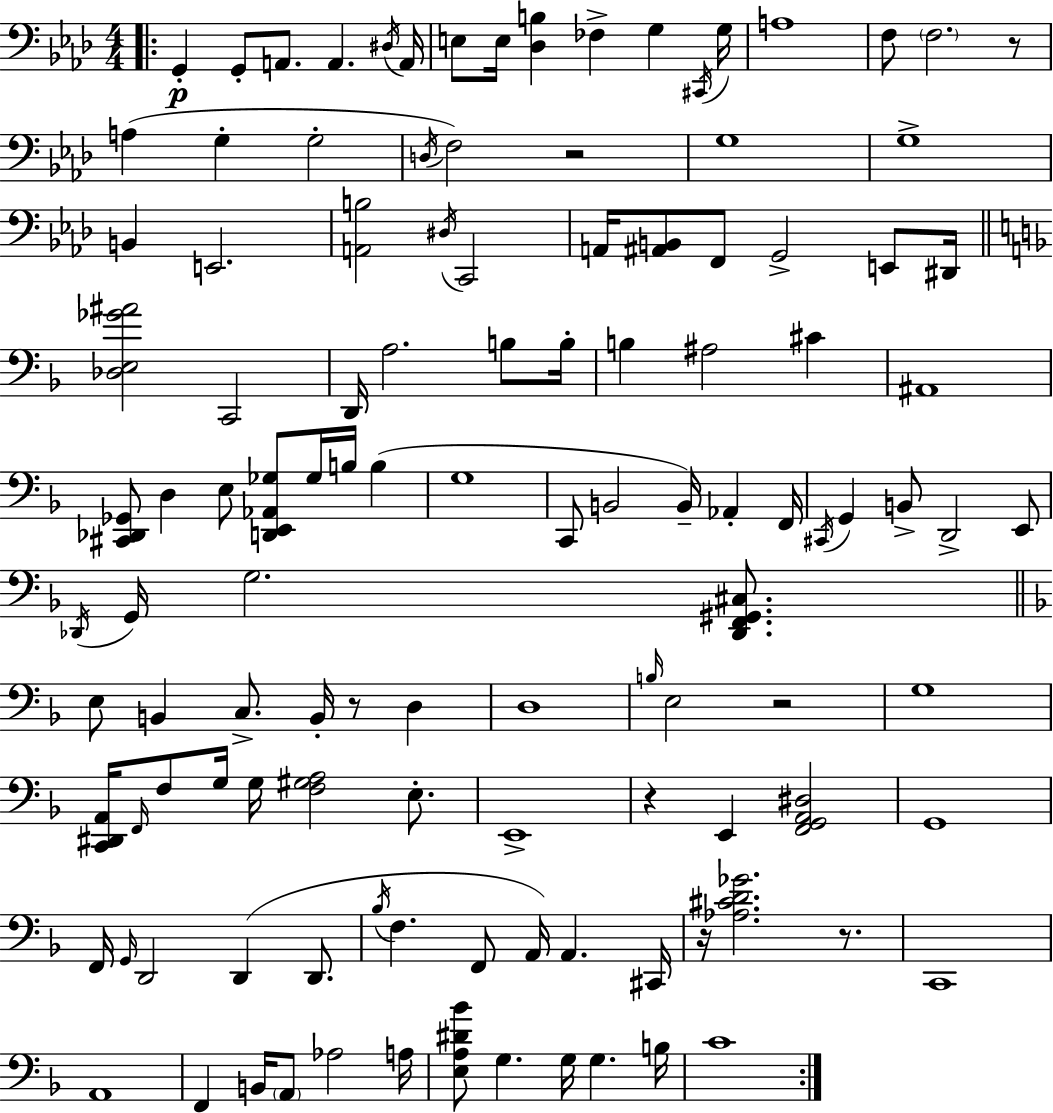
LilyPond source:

{
  \clef bass
  \numericTimeSignature
  \time 4/4
  \key f \minor
  \repeat volta 2 { \bar ".|:" g,4-.\p g,8-. a,8. a,4. \acciaccatura { dis16 } a,16 | e8 e16 <des b>4 fes4-> g4 \acciaccatura { cis,16 } g16 | a1 | f8 \parenthesize f2. r8 | \break a4( g4-. g2-. | \acciaccatura { d16 } f2) r2 | g1 | g1-> | \break b,4 e,2. | <a, b>2 \acciaccatura { dis16 } c,2 | a,16 <ais, b,>8 f,8 g,2-> e,8 dis,16 | \bar "||" \break \key d \minor <des e ges' ais'>2 c,2 | d,16 a2. b8 b16-. | b4 ais2 cis'4 | ais,1 | \break <cis, des, ges,>8 d4 e8 <d, e, aes, ges>8 ges16 b16 b4( | g1 | c,8 b,2 b,16--) aes,4-. f,16 | \acciaccatura { cis,16 } g,4 b,8-> d,2-> e,8 | \break \acciaccatura { des,16 } g,16 g2. <des, f, gis, cis>8. | \bar "||" \break \key f \major e8 b,4 c8.-> b,16-. r8 d4 | d1 | \grace { b16 } e2 r2 | g1 | \break <c, dis, a,>16 \grace { f,16 } f8 g16 g16 <f gis a>2 e8.-. | e,1-> | r4 e,4 <f, g, a, dis>2 | g,1 | \break f,16 \grace { g,16 } d,2 d,4( d,8. | \acciaccatura { bes16 } f4. f,8 a,16) a,4. cis,16 | r16 <aes cis' d' ges'>2. r8. | c,1 | \break a,1 | f,4 b,16 \parenthesize a,8 aes2 a16 | <e a dis' bes'>8 g4. g16 g4. b16 | c'1 | \break }
}